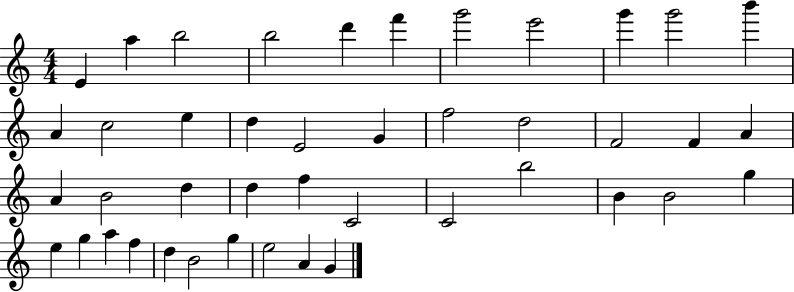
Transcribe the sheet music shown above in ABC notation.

X:1
T:
M:4/4
L:1/8
K:C
E2 a2 b4 | b4 d'2 f'2 | g'4 e'4 | g'2 g'4 b'2 |
A2 c4 e2 | d2 E4 G2 | f4 d4 | F4 F2 A2 |
A2 B4 d2 | d2 f2 C4 | C4 b4 | B2 B4 g2 |
e2 g2 a2 f2 | d2 B4 g2 | e4 A2 G2 |]